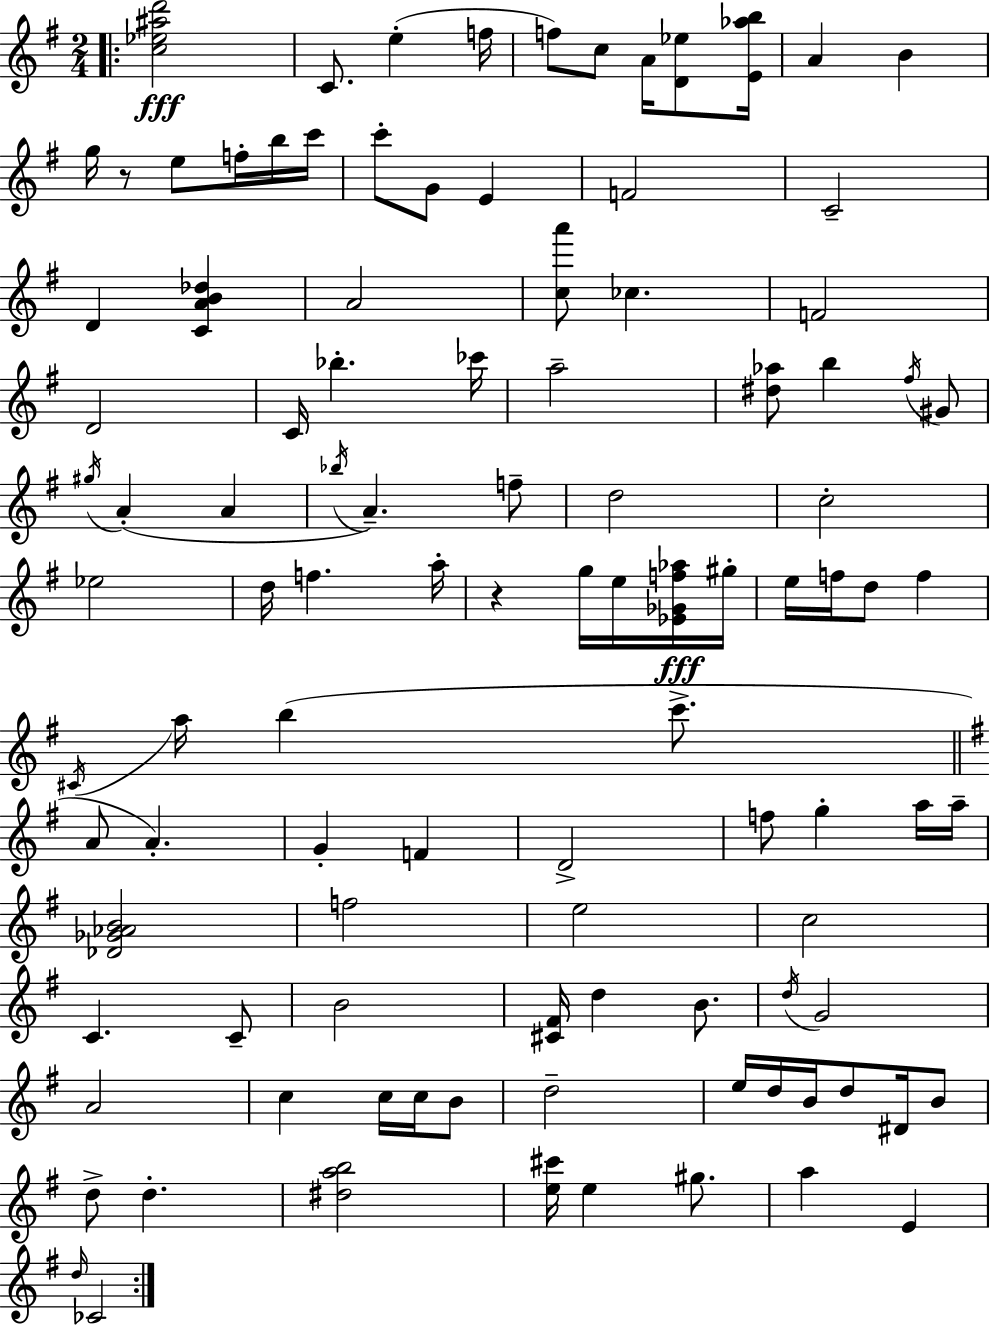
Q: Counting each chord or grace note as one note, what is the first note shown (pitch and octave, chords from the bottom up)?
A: [C5,Eb5,A#5,D6]